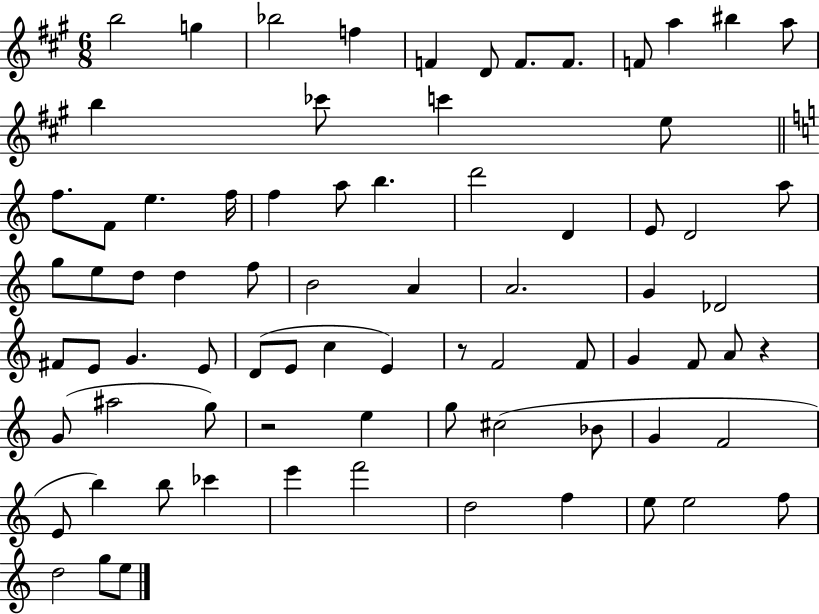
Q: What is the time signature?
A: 6/8